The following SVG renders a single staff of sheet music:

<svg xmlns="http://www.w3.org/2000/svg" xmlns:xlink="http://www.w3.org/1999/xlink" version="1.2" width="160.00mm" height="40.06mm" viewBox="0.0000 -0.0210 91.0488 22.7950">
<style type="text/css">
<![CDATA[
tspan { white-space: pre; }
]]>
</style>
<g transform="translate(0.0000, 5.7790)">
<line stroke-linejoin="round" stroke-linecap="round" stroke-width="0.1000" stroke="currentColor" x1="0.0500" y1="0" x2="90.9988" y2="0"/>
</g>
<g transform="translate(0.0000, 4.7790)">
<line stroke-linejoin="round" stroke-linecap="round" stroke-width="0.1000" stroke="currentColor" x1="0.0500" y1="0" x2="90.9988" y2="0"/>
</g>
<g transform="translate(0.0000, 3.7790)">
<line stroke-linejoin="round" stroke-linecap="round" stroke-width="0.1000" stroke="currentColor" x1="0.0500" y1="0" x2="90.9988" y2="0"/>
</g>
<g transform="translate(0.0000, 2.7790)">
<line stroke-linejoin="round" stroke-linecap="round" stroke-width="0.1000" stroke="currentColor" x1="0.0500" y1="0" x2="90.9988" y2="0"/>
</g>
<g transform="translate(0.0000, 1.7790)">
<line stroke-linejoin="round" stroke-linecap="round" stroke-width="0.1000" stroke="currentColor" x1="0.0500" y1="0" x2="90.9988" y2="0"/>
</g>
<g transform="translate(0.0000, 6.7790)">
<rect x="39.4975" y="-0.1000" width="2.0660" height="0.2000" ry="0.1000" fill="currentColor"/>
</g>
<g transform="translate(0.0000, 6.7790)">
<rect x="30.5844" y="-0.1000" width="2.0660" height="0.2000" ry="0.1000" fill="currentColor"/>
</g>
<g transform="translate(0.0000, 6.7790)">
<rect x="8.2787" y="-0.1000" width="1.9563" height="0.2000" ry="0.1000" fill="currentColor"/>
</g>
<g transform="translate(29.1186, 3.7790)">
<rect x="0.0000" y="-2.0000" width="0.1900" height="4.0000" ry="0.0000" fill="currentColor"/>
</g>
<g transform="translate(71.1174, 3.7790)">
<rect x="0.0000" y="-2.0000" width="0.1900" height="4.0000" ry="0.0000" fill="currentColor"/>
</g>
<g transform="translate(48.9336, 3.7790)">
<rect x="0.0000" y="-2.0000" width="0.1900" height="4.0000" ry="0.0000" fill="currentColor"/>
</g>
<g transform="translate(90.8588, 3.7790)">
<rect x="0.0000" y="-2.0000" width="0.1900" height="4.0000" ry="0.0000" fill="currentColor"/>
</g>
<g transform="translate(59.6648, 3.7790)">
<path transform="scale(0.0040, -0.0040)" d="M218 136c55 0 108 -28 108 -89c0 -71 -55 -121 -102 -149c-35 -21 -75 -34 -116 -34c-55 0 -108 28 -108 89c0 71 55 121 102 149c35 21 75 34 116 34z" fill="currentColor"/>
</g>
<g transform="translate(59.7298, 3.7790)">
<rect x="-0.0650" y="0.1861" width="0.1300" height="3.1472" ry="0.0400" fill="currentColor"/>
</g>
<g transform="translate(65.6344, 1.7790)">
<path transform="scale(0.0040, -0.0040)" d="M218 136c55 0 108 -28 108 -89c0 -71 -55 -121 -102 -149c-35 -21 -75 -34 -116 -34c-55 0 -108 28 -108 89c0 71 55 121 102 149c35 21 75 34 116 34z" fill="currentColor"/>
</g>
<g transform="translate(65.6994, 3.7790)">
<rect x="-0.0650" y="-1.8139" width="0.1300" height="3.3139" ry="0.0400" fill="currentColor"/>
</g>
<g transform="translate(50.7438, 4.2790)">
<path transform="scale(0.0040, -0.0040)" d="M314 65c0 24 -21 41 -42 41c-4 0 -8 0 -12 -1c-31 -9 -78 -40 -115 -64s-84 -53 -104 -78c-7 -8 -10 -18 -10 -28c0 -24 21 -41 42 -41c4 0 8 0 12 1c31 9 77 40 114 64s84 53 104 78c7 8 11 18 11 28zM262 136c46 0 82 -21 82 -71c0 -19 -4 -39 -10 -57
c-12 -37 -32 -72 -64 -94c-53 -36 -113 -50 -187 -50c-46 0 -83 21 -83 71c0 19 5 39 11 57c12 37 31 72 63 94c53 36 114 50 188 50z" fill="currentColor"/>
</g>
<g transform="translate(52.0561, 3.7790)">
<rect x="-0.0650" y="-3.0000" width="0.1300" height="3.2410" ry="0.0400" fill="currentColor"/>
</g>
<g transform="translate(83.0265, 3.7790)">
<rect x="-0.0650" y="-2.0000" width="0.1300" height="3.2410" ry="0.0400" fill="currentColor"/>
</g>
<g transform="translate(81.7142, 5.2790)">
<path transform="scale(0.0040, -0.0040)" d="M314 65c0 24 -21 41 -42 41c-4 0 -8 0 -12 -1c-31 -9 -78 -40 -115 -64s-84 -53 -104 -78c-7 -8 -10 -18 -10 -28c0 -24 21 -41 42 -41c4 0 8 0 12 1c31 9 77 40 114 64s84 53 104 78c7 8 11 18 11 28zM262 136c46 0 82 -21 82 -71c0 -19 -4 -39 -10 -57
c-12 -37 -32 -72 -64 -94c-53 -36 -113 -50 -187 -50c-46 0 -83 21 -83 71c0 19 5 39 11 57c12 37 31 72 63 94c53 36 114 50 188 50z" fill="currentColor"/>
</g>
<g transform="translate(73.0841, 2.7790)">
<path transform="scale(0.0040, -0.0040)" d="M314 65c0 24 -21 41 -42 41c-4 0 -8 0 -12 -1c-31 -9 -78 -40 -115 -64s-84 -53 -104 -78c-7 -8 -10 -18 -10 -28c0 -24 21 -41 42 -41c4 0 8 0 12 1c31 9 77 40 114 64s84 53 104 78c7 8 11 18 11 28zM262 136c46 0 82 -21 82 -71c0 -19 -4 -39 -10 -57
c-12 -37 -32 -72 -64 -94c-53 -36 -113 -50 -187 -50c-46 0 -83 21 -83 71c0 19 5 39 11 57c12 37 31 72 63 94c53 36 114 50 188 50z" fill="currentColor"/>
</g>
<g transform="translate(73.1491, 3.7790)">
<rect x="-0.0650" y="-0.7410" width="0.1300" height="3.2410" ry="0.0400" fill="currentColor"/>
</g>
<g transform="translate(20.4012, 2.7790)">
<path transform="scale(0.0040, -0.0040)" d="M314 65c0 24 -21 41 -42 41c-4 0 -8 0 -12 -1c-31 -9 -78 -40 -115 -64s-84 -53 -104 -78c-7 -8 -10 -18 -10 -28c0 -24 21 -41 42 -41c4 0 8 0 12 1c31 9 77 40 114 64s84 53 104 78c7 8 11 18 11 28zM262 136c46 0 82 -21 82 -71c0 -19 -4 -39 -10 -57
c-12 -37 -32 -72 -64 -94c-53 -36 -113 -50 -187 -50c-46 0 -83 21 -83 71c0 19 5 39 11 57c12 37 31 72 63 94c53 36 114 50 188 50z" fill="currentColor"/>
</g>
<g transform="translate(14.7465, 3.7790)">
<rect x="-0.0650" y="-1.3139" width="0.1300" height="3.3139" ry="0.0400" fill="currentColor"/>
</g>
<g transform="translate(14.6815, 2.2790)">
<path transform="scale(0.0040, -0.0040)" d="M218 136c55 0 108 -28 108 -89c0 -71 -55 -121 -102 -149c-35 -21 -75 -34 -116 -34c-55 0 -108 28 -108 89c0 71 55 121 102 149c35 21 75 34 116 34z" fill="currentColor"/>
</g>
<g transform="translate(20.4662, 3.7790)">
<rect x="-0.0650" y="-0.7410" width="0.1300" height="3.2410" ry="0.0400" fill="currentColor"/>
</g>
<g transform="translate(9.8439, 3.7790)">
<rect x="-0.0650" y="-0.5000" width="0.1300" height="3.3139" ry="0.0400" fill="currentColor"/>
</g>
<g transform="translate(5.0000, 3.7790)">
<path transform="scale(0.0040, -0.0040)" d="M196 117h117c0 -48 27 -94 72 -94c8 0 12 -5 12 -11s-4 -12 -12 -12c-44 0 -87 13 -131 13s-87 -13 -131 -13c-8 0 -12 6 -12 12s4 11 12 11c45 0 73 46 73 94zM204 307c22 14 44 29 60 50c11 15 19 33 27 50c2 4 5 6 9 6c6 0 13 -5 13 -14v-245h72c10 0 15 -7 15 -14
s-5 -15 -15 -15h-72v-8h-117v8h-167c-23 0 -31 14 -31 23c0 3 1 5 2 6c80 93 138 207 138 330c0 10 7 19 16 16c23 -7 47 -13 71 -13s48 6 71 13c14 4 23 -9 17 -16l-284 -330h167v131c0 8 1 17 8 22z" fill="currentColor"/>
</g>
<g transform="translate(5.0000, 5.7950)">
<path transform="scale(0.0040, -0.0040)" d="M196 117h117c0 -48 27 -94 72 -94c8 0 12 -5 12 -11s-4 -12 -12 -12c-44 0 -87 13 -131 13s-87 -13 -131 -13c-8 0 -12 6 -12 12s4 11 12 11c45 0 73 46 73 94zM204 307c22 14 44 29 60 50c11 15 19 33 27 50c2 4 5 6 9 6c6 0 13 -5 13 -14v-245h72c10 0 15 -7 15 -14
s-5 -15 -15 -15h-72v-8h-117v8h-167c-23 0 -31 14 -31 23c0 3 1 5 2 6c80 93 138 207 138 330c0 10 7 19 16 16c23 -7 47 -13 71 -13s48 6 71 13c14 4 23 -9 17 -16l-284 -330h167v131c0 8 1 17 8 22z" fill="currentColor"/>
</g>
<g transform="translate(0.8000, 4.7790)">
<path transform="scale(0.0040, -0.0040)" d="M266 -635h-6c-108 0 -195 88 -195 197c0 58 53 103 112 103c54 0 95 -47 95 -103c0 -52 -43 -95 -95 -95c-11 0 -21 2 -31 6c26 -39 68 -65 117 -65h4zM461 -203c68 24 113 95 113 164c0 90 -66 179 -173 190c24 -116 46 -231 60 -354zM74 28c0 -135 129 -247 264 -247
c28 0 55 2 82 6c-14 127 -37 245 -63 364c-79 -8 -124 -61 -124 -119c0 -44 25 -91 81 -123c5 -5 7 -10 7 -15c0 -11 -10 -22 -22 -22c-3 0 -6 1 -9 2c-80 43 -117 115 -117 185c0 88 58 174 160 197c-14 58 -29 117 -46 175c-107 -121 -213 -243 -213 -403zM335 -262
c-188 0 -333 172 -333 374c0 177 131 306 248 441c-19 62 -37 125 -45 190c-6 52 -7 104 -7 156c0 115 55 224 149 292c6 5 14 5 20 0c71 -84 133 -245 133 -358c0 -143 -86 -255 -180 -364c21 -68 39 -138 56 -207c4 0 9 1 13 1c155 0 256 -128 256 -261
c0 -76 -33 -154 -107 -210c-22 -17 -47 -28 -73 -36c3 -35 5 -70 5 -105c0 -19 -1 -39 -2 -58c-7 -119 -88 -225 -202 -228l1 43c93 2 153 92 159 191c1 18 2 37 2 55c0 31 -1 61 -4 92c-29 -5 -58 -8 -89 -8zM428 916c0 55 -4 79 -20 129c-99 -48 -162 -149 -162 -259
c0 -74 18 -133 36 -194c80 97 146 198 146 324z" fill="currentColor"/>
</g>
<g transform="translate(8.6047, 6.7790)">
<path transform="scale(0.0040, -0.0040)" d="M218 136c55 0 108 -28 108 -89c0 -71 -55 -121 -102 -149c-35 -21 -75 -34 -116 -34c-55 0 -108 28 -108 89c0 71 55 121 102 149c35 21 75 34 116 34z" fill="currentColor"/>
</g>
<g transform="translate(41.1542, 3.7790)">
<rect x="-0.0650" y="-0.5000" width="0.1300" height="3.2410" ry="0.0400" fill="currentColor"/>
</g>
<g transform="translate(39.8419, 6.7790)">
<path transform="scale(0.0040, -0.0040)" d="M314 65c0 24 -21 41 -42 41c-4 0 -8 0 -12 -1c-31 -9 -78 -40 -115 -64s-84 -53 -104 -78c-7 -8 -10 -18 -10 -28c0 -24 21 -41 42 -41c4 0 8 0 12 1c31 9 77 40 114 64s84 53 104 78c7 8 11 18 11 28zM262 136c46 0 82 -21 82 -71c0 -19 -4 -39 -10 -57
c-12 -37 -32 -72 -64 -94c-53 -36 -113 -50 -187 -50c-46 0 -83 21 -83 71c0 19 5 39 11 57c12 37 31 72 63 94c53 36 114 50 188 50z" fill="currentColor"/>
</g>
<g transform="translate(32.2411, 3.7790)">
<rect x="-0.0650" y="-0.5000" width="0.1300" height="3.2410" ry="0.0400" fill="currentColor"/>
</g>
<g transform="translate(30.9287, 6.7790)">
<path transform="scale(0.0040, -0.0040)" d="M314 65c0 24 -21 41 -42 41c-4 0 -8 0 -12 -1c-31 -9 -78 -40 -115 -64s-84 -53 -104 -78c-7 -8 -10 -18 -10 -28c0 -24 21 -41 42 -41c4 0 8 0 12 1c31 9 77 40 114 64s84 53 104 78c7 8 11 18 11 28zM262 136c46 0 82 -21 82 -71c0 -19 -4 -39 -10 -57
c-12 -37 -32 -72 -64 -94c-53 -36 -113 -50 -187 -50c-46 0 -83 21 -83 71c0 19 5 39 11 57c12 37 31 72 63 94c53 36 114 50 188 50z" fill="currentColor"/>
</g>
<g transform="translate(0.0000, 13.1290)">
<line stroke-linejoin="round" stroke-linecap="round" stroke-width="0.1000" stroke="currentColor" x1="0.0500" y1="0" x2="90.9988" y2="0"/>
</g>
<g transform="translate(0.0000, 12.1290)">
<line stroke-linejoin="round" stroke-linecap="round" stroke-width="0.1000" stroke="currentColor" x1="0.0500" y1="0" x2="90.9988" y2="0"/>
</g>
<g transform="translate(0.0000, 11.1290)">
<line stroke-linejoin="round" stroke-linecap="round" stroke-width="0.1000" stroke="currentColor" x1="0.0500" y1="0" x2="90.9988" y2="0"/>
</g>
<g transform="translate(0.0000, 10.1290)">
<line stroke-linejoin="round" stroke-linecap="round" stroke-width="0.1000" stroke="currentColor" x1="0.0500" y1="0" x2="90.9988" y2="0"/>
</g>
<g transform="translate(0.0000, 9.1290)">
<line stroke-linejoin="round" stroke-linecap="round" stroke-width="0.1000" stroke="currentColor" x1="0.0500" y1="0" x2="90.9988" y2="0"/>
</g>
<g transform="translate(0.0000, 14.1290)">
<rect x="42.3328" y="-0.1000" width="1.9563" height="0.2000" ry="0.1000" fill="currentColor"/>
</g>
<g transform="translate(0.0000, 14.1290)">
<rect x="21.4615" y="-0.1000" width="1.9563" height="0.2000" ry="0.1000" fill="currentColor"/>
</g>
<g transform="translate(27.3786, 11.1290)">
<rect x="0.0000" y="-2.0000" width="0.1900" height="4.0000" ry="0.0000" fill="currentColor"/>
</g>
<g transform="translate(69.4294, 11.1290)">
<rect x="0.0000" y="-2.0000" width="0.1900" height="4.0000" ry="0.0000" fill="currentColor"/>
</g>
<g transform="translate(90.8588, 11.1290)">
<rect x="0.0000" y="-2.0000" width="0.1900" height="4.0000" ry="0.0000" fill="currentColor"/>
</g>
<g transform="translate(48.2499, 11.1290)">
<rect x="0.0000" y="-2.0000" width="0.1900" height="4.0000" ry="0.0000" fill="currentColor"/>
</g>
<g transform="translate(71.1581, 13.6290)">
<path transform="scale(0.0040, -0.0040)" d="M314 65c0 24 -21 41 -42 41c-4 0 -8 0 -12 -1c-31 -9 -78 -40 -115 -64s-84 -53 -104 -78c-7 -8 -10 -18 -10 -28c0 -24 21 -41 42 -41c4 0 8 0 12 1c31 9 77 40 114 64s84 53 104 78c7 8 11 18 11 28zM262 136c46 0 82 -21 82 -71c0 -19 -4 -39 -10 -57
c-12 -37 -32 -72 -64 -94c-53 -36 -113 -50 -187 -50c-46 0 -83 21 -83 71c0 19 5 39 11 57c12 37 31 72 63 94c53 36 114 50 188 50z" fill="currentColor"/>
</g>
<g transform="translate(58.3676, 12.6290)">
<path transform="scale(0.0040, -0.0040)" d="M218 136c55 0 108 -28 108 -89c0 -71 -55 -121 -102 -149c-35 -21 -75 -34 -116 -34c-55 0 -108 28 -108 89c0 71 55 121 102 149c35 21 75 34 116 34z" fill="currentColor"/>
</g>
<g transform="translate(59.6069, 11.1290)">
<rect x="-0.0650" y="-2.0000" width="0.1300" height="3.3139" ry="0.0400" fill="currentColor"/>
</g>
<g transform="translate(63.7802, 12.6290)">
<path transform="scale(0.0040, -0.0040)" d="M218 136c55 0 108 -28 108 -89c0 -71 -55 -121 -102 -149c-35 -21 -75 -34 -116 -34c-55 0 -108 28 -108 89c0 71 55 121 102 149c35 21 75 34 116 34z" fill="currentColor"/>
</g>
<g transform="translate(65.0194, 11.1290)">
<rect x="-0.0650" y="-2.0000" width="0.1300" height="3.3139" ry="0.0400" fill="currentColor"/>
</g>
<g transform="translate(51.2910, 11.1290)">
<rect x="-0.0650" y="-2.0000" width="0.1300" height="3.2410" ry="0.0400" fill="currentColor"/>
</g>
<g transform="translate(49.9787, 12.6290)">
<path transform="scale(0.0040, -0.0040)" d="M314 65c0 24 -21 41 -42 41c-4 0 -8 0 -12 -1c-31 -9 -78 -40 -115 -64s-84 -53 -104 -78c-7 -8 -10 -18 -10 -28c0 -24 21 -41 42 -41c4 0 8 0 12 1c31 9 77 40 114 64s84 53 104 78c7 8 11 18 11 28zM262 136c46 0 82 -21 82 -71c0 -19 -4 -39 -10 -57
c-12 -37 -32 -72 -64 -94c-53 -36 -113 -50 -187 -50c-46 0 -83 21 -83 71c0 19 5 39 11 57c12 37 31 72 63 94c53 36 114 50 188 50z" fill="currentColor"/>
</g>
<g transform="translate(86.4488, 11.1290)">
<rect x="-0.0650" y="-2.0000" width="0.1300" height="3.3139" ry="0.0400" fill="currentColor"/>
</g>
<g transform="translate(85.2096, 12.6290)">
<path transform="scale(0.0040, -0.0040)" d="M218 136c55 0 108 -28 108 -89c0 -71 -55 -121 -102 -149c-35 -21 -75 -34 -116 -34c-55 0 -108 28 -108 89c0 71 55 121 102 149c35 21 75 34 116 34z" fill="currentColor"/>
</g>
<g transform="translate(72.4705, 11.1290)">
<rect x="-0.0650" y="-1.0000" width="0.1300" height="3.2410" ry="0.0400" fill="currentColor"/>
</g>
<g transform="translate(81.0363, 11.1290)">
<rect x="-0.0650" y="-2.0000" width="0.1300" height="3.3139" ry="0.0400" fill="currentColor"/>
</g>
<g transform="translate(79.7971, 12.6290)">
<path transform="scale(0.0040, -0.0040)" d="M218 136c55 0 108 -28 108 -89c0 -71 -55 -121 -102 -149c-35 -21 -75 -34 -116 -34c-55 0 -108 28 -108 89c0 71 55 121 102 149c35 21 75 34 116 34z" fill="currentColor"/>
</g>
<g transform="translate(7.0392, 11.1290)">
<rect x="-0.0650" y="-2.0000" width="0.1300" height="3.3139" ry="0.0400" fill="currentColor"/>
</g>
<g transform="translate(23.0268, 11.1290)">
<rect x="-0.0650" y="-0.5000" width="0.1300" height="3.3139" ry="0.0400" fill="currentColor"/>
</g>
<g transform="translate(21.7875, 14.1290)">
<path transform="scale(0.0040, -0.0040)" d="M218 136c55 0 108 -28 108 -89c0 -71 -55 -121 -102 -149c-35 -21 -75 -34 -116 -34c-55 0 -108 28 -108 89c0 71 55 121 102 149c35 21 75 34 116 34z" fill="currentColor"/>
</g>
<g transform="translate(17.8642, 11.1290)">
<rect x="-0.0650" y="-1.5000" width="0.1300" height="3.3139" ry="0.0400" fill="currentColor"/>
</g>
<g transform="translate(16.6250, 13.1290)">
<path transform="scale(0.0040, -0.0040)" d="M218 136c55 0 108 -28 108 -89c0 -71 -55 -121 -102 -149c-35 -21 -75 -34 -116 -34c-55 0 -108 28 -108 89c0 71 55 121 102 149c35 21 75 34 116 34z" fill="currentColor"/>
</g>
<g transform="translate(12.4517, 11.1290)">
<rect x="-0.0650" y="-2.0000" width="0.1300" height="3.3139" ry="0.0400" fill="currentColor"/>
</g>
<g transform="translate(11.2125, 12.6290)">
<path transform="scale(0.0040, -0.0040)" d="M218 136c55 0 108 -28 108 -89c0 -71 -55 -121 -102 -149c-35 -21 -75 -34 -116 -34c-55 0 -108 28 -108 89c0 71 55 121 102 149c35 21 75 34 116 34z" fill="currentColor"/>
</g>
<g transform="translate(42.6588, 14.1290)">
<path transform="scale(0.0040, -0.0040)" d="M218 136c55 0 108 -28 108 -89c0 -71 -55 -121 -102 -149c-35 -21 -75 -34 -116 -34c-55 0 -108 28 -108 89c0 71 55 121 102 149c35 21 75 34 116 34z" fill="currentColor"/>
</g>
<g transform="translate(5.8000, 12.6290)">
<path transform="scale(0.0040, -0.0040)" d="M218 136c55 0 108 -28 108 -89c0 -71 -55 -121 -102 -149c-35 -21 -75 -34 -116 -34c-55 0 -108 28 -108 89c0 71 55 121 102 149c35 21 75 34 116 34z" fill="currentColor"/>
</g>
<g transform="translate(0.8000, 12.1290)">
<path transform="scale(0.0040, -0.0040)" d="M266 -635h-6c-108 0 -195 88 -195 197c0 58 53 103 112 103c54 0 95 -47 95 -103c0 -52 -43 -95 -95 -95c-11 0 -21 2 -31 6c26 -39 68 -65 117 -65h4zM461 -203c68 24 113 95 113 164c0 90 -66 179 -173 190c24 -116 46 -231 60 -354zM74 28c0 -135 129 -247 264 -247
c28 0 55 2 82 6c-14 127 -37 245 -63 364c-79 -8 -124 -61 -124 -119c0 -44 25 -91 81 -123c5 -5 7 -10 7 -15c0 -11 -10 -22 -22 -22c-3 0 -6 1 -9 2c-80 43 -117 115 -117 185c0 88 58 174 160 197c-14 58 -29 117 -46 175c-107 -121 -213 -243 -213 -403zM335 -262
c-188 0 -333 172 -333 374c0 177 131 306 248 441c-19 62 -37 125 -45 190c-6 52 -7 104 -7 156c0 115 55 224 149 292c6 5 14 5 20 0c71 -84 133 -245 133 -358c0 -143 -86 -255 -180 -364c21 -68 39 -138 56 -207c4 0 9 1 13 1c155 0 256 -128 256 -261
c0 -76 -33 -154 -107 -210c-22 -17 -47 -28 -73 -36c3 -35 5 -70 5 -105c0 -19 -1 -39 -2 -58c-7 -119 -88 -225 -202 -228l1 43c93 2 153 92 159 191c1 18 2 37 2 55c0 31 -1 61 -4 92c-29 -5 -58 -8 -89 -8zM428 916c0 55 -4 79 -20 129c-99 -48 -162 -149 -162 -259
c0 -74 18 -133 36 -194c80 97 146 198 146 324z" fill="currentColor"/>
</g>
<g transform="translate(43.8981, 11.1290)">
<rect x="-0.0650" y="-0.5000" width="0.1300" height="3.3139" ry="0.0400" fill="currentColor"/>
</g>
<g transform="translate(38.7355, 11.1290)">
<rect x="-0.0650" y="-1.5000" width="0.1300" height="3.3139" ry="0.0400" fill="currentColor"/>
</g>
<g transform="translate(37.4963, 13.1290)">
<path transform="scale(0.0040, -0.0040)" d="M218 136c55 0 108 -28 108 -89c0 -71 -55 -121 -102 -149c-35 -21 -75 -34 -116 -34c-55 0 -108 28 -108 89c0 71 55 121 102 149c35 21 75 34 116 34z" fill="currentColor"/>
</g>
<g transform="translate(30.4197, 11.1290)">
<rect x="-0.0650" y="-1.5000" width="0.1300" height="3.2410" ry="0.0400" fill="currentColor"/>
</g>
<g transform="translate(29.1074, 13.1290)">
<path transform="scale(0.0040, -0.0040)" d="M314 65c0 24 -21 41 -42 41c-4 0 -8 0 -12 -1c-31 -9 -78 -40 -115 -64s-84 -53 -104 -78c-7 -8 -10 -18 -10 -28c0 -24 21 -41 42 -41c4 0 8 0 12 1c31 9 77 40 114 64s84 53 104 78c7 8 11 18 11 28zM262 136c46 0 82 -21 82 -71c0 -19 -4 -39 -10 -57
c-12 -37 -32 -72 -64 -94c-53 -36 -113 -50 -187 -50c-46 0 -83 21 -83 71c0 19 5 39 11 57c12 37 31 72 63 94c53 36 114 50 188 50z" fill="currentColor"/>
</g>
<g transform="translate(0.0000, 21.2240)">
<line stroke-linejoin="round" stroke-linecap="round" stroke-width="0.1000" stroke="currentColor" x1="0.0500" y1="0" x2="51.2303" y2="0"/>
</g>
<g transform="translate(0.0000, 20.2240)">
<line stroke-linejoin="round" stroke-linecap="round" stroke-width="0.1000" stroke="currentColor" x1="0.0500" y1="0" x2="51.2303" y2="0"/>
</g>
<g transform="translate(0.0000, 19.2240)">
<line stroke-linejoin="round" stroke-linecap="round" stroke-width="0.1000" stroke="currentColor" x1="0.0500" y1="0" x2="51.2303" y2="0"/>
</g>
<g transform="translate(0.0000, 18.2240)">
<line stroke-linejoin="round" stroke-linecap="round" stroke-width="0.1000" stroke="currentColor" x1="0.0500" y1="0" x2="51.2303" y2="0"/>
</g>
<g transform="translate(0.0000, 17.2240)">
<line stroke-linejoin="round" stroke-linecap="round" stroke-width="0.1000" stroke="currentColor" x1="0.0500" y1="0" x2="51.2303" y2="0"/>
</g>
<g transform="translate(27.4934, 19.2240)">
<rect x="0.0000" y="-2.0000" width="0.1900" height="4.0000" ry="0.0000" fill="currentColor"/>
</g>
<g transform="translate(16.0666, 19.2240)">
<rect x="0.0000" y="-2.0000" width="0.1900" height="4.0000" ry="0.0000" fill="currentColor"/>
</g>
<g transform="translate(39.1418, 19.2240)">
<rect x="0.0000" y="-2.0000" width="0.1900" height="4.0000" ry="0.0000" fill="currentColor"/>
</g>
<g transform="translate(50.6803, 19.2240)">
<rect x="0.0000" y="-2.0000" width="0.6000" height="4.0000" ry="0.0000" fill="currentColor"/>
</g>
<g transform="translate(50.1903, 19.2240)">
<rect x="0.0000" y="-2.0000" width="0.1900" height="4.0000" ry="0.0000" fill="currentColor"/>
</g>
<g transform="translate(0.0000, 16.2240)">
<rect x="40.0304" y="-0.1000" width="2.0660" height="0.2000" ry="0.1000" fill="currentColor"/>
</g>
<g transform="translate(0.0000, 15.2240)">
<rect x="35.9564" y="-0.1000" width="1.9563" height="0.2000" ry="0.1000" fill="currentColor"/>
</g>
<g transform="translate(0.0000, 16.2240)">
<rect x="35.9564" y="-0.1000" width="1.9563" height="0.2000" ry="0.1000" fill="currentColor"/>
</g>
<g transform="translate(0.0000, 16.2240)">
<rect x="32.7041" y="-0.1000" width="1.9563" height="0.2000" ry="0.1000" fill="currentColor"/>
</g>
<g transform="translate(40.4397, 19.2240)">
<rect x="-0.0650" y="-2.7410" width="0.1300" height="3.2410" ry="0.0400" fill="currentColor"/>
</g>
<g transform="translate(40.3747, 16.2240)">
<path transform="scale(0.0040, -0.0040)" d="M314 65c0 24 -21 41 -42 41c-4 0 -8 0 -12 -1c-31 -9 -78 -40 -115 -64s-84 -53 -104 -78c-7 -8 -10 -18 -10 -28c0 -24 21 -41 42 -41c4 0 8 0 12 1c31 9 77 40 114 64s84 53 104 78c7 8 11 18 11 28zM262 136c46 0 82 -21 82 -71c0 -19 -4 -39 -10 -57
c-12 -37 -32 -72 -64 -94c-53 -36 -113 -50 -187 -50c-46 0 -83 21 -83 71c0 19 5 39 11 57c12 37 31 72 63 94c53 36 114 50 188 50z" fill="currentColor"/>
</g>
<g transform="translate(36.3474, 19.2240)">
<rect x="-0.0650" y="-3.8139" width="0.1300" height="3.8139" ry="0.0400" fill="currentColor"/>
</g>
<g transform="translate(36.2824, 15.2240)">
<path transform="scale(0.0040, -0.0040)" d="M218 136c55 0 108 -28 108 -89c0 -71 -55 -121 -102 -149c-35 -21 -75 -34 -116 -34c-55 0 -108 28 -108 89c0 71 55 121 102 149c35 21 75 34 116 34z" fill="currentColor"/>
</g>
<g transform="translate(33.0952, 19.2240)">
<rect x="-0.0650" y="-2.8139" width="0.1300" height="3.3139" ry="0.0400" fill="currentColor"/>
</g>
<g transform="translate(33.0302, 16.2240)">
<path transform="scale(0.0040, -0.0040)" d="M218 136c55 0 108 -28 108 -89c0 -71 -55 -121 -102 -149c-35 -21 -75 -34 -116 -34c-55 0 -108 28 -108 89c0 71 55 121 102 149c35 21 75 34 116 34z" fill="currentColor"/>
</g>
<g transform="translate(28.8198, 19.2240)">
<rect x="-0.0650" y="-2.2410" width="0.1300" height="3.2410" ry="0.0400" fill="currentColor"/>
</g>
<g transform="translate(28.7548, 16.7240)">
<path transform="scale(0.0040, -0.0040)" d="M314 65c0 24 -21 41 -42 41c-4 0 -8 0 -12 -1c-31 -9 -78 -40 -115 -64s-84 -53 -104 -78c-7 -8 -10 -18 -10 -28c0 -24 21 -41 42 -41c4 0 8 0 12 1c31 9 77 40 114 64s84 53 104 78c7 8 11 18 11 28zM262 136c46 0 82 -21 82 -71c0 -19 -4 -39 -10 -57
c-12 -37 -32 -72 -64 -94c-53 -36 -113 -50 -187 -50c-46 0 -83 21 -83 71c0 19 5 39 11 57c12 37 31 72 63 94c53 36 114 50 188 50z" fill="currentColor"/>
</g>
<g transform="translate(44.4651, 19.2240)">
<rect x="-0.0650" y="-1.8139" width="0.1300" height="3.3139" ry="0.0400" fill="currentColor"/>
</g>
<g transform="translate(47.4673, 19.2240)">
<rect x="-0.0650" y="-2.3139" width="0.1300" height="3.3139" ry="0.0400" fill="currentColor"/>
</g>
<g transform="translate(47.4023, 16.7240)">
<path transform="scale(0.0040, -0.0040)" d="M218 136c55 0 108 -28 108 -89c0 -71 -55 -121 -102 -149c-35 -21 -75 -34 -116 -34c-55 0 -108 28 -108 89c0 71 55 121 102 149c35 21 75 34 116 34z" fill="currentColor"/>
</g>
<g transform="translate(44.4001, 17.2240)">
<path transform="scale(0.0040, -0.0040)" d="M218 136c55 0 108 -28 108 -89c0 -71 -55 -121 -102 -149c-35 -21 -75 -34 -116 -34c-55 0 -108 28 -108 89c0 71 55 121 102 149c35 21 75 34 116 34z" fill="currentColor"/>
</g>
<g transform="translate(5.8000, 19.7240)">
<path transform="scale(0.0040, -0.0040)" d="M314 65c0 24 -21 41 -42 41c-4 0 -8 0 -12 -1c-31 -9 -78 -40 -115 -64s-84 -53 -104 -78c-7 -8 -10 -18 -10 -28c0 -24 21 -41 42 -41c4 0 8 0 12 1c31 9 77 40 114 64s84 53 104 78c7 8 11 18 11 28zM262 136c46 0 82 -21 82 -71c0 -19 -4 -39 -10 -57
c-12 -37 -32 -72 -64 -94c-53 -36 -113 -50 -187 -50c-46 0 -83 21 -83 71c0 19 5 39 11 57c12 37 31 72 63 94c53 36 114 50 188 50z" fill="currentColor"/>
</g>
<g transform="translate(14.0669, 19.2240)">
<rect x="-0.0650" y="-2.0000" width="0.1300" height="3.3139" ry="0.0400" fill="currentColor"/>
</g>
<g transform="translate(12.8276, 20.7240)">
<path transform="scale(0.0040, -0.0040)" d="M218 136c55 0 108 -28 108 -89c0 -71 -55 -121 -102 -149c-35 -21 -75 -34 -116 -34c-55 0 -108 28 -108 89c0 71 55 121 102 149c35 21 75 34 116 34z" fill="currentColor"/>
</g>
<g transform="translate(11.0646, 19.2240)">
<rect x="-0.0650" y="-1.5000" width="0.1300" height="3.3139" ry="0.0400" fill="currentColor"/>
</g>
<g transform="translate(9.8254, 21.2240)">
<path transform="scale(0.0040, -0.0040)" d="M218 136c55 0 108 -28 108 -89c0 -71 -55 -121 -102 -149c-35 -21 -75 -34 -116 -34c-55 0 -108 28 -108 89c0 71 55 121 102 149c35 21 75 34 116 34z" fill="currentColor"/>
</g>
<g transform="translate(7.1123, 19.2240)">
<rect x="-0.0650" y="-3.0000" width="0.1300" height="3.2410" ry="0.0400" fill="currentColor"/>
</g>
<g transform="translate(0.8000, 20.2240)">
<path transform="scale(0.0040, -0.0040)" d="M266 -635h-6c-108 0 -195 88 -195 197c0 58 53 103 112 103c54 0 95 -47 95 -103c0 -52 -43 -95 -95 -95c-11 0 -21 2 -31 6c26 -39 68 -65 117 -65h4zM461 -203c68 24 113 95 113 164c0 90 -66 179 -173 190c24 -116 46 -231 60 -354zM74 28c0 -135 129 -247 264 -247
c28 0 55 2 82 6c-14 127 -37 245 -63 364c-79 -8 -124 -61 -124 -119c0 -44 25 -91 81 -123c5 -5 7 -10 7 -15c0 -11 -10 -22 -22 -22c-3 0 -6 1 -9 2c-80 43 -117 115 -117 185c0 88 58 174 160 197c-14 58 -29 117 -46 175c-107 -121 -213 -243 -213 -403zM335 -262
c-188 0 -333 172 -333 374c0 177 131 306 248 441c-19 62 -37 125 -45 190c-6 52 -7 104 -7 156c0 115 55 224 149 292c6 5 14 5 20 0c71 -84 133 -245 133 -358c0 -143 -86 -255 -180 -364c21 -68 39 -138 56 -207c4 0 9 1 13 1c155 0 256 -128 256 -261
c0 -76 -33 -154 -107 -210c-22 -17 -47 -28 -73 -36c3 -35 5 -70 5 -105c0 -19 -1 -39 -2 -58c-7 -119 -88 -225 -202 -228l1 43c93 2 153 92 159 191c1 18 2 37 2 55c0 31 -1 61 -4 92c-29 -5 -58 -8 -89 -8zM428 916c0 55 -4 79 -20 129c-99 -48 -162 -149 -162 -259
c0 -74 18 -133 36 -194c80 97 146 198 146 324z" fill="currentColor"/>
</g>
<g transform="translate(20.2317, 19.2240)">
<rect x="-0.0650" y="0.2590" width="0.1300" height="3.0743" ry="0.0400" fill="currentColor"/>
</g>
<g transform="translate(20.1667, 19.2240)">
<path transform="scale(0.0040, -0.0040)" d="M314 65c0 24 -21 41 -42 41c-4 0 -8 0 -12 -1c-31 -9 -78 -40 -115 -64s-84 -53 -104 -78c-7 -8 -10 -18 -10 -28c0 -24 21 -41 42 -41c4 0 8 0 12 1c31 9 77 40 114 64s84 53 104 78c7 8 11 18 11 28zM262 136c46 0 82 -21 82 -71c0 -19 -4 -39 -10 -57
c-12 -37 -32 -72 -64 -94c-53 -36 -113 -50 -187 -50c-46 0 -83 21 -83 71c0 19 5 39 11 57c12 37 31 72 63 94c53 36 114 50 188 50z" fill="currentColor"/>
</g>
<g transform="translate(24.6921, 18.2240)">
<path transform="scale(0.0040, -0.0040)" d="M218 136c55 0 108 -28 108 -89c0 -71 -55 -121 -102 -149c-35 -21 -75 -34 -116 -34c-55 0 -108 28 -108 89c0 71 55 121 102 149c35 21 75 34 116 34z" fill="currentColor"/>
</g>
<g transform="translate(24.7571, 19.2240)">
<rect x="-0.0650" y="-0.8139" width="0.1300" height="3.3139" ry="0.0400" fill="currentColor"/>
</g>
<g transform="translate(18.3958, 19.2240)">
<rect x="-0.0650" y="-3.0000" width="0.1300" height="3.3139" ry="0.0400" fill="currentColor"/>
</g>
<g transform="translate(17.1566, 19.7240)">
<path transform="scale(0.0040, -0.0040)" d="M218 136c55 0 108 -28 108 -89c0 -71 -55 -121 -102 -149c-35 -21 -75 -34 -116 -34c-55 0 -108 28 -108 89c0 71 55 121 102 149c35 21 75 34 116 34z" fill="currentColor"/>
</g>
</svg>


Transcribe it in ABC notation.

X:1
T:
M:4/4
L:1/8
K:C
C2 e2 d4 | C4 C4 | A4 B2 f2 | d4 F4 |
F2 F2 E2 C2 | E4 E2 C2 | F4 F2 F2 | D4 F2 F2 |
A4 E2 F2 | A2 B4 d2 | g4 a2 c'2 | a4 f2 g2 |]